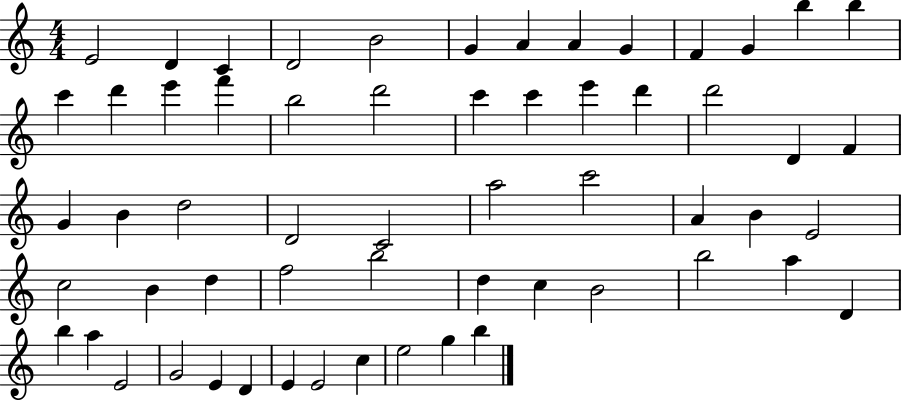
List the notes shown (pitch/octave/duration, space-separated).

E4/h D4/q C4/q D4/h B4/h G4/q A4/q A4/q G4/q F4/q G4/q B5/q B5/q C6/q D6/q E6/q F6/q B5/h D6/h C6/q C6/q E6/q D6/q D6/h D4/q F4/q G4/q B4/q D5/h D4/h C4/h A5/h C6/h A4/q B4/q E4/h C5/h B4/q D5/q F5/h B5/h D5/q C5/q B4/h B5/h A5/q D4/q B5/q A5/q E4/h G4/h E4/q D4/q E4/q E4/h C5/q E5/h G5/q B5/q